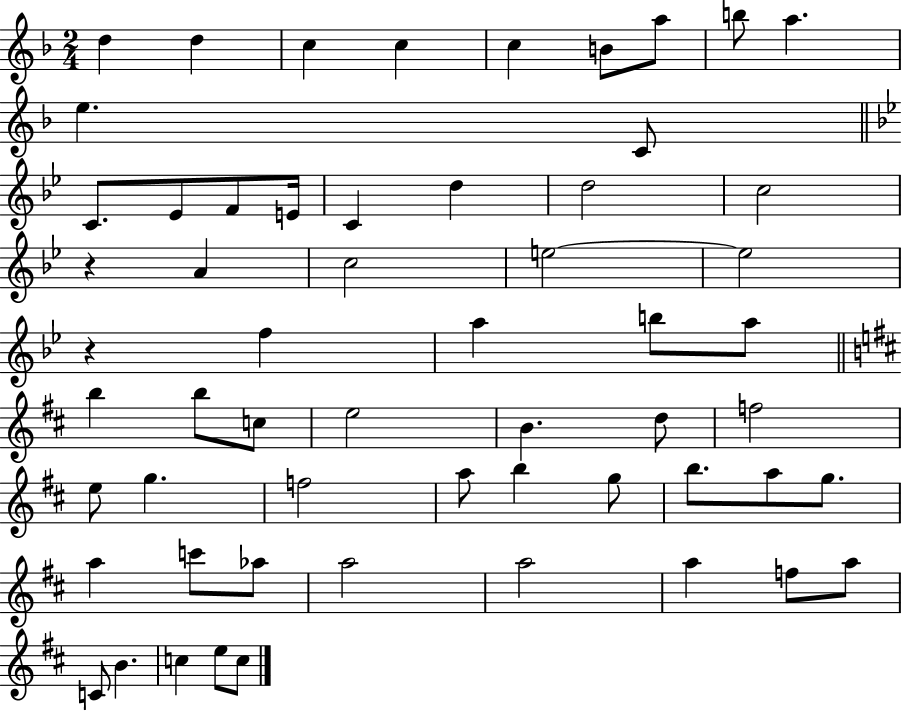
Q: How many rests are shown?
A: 2